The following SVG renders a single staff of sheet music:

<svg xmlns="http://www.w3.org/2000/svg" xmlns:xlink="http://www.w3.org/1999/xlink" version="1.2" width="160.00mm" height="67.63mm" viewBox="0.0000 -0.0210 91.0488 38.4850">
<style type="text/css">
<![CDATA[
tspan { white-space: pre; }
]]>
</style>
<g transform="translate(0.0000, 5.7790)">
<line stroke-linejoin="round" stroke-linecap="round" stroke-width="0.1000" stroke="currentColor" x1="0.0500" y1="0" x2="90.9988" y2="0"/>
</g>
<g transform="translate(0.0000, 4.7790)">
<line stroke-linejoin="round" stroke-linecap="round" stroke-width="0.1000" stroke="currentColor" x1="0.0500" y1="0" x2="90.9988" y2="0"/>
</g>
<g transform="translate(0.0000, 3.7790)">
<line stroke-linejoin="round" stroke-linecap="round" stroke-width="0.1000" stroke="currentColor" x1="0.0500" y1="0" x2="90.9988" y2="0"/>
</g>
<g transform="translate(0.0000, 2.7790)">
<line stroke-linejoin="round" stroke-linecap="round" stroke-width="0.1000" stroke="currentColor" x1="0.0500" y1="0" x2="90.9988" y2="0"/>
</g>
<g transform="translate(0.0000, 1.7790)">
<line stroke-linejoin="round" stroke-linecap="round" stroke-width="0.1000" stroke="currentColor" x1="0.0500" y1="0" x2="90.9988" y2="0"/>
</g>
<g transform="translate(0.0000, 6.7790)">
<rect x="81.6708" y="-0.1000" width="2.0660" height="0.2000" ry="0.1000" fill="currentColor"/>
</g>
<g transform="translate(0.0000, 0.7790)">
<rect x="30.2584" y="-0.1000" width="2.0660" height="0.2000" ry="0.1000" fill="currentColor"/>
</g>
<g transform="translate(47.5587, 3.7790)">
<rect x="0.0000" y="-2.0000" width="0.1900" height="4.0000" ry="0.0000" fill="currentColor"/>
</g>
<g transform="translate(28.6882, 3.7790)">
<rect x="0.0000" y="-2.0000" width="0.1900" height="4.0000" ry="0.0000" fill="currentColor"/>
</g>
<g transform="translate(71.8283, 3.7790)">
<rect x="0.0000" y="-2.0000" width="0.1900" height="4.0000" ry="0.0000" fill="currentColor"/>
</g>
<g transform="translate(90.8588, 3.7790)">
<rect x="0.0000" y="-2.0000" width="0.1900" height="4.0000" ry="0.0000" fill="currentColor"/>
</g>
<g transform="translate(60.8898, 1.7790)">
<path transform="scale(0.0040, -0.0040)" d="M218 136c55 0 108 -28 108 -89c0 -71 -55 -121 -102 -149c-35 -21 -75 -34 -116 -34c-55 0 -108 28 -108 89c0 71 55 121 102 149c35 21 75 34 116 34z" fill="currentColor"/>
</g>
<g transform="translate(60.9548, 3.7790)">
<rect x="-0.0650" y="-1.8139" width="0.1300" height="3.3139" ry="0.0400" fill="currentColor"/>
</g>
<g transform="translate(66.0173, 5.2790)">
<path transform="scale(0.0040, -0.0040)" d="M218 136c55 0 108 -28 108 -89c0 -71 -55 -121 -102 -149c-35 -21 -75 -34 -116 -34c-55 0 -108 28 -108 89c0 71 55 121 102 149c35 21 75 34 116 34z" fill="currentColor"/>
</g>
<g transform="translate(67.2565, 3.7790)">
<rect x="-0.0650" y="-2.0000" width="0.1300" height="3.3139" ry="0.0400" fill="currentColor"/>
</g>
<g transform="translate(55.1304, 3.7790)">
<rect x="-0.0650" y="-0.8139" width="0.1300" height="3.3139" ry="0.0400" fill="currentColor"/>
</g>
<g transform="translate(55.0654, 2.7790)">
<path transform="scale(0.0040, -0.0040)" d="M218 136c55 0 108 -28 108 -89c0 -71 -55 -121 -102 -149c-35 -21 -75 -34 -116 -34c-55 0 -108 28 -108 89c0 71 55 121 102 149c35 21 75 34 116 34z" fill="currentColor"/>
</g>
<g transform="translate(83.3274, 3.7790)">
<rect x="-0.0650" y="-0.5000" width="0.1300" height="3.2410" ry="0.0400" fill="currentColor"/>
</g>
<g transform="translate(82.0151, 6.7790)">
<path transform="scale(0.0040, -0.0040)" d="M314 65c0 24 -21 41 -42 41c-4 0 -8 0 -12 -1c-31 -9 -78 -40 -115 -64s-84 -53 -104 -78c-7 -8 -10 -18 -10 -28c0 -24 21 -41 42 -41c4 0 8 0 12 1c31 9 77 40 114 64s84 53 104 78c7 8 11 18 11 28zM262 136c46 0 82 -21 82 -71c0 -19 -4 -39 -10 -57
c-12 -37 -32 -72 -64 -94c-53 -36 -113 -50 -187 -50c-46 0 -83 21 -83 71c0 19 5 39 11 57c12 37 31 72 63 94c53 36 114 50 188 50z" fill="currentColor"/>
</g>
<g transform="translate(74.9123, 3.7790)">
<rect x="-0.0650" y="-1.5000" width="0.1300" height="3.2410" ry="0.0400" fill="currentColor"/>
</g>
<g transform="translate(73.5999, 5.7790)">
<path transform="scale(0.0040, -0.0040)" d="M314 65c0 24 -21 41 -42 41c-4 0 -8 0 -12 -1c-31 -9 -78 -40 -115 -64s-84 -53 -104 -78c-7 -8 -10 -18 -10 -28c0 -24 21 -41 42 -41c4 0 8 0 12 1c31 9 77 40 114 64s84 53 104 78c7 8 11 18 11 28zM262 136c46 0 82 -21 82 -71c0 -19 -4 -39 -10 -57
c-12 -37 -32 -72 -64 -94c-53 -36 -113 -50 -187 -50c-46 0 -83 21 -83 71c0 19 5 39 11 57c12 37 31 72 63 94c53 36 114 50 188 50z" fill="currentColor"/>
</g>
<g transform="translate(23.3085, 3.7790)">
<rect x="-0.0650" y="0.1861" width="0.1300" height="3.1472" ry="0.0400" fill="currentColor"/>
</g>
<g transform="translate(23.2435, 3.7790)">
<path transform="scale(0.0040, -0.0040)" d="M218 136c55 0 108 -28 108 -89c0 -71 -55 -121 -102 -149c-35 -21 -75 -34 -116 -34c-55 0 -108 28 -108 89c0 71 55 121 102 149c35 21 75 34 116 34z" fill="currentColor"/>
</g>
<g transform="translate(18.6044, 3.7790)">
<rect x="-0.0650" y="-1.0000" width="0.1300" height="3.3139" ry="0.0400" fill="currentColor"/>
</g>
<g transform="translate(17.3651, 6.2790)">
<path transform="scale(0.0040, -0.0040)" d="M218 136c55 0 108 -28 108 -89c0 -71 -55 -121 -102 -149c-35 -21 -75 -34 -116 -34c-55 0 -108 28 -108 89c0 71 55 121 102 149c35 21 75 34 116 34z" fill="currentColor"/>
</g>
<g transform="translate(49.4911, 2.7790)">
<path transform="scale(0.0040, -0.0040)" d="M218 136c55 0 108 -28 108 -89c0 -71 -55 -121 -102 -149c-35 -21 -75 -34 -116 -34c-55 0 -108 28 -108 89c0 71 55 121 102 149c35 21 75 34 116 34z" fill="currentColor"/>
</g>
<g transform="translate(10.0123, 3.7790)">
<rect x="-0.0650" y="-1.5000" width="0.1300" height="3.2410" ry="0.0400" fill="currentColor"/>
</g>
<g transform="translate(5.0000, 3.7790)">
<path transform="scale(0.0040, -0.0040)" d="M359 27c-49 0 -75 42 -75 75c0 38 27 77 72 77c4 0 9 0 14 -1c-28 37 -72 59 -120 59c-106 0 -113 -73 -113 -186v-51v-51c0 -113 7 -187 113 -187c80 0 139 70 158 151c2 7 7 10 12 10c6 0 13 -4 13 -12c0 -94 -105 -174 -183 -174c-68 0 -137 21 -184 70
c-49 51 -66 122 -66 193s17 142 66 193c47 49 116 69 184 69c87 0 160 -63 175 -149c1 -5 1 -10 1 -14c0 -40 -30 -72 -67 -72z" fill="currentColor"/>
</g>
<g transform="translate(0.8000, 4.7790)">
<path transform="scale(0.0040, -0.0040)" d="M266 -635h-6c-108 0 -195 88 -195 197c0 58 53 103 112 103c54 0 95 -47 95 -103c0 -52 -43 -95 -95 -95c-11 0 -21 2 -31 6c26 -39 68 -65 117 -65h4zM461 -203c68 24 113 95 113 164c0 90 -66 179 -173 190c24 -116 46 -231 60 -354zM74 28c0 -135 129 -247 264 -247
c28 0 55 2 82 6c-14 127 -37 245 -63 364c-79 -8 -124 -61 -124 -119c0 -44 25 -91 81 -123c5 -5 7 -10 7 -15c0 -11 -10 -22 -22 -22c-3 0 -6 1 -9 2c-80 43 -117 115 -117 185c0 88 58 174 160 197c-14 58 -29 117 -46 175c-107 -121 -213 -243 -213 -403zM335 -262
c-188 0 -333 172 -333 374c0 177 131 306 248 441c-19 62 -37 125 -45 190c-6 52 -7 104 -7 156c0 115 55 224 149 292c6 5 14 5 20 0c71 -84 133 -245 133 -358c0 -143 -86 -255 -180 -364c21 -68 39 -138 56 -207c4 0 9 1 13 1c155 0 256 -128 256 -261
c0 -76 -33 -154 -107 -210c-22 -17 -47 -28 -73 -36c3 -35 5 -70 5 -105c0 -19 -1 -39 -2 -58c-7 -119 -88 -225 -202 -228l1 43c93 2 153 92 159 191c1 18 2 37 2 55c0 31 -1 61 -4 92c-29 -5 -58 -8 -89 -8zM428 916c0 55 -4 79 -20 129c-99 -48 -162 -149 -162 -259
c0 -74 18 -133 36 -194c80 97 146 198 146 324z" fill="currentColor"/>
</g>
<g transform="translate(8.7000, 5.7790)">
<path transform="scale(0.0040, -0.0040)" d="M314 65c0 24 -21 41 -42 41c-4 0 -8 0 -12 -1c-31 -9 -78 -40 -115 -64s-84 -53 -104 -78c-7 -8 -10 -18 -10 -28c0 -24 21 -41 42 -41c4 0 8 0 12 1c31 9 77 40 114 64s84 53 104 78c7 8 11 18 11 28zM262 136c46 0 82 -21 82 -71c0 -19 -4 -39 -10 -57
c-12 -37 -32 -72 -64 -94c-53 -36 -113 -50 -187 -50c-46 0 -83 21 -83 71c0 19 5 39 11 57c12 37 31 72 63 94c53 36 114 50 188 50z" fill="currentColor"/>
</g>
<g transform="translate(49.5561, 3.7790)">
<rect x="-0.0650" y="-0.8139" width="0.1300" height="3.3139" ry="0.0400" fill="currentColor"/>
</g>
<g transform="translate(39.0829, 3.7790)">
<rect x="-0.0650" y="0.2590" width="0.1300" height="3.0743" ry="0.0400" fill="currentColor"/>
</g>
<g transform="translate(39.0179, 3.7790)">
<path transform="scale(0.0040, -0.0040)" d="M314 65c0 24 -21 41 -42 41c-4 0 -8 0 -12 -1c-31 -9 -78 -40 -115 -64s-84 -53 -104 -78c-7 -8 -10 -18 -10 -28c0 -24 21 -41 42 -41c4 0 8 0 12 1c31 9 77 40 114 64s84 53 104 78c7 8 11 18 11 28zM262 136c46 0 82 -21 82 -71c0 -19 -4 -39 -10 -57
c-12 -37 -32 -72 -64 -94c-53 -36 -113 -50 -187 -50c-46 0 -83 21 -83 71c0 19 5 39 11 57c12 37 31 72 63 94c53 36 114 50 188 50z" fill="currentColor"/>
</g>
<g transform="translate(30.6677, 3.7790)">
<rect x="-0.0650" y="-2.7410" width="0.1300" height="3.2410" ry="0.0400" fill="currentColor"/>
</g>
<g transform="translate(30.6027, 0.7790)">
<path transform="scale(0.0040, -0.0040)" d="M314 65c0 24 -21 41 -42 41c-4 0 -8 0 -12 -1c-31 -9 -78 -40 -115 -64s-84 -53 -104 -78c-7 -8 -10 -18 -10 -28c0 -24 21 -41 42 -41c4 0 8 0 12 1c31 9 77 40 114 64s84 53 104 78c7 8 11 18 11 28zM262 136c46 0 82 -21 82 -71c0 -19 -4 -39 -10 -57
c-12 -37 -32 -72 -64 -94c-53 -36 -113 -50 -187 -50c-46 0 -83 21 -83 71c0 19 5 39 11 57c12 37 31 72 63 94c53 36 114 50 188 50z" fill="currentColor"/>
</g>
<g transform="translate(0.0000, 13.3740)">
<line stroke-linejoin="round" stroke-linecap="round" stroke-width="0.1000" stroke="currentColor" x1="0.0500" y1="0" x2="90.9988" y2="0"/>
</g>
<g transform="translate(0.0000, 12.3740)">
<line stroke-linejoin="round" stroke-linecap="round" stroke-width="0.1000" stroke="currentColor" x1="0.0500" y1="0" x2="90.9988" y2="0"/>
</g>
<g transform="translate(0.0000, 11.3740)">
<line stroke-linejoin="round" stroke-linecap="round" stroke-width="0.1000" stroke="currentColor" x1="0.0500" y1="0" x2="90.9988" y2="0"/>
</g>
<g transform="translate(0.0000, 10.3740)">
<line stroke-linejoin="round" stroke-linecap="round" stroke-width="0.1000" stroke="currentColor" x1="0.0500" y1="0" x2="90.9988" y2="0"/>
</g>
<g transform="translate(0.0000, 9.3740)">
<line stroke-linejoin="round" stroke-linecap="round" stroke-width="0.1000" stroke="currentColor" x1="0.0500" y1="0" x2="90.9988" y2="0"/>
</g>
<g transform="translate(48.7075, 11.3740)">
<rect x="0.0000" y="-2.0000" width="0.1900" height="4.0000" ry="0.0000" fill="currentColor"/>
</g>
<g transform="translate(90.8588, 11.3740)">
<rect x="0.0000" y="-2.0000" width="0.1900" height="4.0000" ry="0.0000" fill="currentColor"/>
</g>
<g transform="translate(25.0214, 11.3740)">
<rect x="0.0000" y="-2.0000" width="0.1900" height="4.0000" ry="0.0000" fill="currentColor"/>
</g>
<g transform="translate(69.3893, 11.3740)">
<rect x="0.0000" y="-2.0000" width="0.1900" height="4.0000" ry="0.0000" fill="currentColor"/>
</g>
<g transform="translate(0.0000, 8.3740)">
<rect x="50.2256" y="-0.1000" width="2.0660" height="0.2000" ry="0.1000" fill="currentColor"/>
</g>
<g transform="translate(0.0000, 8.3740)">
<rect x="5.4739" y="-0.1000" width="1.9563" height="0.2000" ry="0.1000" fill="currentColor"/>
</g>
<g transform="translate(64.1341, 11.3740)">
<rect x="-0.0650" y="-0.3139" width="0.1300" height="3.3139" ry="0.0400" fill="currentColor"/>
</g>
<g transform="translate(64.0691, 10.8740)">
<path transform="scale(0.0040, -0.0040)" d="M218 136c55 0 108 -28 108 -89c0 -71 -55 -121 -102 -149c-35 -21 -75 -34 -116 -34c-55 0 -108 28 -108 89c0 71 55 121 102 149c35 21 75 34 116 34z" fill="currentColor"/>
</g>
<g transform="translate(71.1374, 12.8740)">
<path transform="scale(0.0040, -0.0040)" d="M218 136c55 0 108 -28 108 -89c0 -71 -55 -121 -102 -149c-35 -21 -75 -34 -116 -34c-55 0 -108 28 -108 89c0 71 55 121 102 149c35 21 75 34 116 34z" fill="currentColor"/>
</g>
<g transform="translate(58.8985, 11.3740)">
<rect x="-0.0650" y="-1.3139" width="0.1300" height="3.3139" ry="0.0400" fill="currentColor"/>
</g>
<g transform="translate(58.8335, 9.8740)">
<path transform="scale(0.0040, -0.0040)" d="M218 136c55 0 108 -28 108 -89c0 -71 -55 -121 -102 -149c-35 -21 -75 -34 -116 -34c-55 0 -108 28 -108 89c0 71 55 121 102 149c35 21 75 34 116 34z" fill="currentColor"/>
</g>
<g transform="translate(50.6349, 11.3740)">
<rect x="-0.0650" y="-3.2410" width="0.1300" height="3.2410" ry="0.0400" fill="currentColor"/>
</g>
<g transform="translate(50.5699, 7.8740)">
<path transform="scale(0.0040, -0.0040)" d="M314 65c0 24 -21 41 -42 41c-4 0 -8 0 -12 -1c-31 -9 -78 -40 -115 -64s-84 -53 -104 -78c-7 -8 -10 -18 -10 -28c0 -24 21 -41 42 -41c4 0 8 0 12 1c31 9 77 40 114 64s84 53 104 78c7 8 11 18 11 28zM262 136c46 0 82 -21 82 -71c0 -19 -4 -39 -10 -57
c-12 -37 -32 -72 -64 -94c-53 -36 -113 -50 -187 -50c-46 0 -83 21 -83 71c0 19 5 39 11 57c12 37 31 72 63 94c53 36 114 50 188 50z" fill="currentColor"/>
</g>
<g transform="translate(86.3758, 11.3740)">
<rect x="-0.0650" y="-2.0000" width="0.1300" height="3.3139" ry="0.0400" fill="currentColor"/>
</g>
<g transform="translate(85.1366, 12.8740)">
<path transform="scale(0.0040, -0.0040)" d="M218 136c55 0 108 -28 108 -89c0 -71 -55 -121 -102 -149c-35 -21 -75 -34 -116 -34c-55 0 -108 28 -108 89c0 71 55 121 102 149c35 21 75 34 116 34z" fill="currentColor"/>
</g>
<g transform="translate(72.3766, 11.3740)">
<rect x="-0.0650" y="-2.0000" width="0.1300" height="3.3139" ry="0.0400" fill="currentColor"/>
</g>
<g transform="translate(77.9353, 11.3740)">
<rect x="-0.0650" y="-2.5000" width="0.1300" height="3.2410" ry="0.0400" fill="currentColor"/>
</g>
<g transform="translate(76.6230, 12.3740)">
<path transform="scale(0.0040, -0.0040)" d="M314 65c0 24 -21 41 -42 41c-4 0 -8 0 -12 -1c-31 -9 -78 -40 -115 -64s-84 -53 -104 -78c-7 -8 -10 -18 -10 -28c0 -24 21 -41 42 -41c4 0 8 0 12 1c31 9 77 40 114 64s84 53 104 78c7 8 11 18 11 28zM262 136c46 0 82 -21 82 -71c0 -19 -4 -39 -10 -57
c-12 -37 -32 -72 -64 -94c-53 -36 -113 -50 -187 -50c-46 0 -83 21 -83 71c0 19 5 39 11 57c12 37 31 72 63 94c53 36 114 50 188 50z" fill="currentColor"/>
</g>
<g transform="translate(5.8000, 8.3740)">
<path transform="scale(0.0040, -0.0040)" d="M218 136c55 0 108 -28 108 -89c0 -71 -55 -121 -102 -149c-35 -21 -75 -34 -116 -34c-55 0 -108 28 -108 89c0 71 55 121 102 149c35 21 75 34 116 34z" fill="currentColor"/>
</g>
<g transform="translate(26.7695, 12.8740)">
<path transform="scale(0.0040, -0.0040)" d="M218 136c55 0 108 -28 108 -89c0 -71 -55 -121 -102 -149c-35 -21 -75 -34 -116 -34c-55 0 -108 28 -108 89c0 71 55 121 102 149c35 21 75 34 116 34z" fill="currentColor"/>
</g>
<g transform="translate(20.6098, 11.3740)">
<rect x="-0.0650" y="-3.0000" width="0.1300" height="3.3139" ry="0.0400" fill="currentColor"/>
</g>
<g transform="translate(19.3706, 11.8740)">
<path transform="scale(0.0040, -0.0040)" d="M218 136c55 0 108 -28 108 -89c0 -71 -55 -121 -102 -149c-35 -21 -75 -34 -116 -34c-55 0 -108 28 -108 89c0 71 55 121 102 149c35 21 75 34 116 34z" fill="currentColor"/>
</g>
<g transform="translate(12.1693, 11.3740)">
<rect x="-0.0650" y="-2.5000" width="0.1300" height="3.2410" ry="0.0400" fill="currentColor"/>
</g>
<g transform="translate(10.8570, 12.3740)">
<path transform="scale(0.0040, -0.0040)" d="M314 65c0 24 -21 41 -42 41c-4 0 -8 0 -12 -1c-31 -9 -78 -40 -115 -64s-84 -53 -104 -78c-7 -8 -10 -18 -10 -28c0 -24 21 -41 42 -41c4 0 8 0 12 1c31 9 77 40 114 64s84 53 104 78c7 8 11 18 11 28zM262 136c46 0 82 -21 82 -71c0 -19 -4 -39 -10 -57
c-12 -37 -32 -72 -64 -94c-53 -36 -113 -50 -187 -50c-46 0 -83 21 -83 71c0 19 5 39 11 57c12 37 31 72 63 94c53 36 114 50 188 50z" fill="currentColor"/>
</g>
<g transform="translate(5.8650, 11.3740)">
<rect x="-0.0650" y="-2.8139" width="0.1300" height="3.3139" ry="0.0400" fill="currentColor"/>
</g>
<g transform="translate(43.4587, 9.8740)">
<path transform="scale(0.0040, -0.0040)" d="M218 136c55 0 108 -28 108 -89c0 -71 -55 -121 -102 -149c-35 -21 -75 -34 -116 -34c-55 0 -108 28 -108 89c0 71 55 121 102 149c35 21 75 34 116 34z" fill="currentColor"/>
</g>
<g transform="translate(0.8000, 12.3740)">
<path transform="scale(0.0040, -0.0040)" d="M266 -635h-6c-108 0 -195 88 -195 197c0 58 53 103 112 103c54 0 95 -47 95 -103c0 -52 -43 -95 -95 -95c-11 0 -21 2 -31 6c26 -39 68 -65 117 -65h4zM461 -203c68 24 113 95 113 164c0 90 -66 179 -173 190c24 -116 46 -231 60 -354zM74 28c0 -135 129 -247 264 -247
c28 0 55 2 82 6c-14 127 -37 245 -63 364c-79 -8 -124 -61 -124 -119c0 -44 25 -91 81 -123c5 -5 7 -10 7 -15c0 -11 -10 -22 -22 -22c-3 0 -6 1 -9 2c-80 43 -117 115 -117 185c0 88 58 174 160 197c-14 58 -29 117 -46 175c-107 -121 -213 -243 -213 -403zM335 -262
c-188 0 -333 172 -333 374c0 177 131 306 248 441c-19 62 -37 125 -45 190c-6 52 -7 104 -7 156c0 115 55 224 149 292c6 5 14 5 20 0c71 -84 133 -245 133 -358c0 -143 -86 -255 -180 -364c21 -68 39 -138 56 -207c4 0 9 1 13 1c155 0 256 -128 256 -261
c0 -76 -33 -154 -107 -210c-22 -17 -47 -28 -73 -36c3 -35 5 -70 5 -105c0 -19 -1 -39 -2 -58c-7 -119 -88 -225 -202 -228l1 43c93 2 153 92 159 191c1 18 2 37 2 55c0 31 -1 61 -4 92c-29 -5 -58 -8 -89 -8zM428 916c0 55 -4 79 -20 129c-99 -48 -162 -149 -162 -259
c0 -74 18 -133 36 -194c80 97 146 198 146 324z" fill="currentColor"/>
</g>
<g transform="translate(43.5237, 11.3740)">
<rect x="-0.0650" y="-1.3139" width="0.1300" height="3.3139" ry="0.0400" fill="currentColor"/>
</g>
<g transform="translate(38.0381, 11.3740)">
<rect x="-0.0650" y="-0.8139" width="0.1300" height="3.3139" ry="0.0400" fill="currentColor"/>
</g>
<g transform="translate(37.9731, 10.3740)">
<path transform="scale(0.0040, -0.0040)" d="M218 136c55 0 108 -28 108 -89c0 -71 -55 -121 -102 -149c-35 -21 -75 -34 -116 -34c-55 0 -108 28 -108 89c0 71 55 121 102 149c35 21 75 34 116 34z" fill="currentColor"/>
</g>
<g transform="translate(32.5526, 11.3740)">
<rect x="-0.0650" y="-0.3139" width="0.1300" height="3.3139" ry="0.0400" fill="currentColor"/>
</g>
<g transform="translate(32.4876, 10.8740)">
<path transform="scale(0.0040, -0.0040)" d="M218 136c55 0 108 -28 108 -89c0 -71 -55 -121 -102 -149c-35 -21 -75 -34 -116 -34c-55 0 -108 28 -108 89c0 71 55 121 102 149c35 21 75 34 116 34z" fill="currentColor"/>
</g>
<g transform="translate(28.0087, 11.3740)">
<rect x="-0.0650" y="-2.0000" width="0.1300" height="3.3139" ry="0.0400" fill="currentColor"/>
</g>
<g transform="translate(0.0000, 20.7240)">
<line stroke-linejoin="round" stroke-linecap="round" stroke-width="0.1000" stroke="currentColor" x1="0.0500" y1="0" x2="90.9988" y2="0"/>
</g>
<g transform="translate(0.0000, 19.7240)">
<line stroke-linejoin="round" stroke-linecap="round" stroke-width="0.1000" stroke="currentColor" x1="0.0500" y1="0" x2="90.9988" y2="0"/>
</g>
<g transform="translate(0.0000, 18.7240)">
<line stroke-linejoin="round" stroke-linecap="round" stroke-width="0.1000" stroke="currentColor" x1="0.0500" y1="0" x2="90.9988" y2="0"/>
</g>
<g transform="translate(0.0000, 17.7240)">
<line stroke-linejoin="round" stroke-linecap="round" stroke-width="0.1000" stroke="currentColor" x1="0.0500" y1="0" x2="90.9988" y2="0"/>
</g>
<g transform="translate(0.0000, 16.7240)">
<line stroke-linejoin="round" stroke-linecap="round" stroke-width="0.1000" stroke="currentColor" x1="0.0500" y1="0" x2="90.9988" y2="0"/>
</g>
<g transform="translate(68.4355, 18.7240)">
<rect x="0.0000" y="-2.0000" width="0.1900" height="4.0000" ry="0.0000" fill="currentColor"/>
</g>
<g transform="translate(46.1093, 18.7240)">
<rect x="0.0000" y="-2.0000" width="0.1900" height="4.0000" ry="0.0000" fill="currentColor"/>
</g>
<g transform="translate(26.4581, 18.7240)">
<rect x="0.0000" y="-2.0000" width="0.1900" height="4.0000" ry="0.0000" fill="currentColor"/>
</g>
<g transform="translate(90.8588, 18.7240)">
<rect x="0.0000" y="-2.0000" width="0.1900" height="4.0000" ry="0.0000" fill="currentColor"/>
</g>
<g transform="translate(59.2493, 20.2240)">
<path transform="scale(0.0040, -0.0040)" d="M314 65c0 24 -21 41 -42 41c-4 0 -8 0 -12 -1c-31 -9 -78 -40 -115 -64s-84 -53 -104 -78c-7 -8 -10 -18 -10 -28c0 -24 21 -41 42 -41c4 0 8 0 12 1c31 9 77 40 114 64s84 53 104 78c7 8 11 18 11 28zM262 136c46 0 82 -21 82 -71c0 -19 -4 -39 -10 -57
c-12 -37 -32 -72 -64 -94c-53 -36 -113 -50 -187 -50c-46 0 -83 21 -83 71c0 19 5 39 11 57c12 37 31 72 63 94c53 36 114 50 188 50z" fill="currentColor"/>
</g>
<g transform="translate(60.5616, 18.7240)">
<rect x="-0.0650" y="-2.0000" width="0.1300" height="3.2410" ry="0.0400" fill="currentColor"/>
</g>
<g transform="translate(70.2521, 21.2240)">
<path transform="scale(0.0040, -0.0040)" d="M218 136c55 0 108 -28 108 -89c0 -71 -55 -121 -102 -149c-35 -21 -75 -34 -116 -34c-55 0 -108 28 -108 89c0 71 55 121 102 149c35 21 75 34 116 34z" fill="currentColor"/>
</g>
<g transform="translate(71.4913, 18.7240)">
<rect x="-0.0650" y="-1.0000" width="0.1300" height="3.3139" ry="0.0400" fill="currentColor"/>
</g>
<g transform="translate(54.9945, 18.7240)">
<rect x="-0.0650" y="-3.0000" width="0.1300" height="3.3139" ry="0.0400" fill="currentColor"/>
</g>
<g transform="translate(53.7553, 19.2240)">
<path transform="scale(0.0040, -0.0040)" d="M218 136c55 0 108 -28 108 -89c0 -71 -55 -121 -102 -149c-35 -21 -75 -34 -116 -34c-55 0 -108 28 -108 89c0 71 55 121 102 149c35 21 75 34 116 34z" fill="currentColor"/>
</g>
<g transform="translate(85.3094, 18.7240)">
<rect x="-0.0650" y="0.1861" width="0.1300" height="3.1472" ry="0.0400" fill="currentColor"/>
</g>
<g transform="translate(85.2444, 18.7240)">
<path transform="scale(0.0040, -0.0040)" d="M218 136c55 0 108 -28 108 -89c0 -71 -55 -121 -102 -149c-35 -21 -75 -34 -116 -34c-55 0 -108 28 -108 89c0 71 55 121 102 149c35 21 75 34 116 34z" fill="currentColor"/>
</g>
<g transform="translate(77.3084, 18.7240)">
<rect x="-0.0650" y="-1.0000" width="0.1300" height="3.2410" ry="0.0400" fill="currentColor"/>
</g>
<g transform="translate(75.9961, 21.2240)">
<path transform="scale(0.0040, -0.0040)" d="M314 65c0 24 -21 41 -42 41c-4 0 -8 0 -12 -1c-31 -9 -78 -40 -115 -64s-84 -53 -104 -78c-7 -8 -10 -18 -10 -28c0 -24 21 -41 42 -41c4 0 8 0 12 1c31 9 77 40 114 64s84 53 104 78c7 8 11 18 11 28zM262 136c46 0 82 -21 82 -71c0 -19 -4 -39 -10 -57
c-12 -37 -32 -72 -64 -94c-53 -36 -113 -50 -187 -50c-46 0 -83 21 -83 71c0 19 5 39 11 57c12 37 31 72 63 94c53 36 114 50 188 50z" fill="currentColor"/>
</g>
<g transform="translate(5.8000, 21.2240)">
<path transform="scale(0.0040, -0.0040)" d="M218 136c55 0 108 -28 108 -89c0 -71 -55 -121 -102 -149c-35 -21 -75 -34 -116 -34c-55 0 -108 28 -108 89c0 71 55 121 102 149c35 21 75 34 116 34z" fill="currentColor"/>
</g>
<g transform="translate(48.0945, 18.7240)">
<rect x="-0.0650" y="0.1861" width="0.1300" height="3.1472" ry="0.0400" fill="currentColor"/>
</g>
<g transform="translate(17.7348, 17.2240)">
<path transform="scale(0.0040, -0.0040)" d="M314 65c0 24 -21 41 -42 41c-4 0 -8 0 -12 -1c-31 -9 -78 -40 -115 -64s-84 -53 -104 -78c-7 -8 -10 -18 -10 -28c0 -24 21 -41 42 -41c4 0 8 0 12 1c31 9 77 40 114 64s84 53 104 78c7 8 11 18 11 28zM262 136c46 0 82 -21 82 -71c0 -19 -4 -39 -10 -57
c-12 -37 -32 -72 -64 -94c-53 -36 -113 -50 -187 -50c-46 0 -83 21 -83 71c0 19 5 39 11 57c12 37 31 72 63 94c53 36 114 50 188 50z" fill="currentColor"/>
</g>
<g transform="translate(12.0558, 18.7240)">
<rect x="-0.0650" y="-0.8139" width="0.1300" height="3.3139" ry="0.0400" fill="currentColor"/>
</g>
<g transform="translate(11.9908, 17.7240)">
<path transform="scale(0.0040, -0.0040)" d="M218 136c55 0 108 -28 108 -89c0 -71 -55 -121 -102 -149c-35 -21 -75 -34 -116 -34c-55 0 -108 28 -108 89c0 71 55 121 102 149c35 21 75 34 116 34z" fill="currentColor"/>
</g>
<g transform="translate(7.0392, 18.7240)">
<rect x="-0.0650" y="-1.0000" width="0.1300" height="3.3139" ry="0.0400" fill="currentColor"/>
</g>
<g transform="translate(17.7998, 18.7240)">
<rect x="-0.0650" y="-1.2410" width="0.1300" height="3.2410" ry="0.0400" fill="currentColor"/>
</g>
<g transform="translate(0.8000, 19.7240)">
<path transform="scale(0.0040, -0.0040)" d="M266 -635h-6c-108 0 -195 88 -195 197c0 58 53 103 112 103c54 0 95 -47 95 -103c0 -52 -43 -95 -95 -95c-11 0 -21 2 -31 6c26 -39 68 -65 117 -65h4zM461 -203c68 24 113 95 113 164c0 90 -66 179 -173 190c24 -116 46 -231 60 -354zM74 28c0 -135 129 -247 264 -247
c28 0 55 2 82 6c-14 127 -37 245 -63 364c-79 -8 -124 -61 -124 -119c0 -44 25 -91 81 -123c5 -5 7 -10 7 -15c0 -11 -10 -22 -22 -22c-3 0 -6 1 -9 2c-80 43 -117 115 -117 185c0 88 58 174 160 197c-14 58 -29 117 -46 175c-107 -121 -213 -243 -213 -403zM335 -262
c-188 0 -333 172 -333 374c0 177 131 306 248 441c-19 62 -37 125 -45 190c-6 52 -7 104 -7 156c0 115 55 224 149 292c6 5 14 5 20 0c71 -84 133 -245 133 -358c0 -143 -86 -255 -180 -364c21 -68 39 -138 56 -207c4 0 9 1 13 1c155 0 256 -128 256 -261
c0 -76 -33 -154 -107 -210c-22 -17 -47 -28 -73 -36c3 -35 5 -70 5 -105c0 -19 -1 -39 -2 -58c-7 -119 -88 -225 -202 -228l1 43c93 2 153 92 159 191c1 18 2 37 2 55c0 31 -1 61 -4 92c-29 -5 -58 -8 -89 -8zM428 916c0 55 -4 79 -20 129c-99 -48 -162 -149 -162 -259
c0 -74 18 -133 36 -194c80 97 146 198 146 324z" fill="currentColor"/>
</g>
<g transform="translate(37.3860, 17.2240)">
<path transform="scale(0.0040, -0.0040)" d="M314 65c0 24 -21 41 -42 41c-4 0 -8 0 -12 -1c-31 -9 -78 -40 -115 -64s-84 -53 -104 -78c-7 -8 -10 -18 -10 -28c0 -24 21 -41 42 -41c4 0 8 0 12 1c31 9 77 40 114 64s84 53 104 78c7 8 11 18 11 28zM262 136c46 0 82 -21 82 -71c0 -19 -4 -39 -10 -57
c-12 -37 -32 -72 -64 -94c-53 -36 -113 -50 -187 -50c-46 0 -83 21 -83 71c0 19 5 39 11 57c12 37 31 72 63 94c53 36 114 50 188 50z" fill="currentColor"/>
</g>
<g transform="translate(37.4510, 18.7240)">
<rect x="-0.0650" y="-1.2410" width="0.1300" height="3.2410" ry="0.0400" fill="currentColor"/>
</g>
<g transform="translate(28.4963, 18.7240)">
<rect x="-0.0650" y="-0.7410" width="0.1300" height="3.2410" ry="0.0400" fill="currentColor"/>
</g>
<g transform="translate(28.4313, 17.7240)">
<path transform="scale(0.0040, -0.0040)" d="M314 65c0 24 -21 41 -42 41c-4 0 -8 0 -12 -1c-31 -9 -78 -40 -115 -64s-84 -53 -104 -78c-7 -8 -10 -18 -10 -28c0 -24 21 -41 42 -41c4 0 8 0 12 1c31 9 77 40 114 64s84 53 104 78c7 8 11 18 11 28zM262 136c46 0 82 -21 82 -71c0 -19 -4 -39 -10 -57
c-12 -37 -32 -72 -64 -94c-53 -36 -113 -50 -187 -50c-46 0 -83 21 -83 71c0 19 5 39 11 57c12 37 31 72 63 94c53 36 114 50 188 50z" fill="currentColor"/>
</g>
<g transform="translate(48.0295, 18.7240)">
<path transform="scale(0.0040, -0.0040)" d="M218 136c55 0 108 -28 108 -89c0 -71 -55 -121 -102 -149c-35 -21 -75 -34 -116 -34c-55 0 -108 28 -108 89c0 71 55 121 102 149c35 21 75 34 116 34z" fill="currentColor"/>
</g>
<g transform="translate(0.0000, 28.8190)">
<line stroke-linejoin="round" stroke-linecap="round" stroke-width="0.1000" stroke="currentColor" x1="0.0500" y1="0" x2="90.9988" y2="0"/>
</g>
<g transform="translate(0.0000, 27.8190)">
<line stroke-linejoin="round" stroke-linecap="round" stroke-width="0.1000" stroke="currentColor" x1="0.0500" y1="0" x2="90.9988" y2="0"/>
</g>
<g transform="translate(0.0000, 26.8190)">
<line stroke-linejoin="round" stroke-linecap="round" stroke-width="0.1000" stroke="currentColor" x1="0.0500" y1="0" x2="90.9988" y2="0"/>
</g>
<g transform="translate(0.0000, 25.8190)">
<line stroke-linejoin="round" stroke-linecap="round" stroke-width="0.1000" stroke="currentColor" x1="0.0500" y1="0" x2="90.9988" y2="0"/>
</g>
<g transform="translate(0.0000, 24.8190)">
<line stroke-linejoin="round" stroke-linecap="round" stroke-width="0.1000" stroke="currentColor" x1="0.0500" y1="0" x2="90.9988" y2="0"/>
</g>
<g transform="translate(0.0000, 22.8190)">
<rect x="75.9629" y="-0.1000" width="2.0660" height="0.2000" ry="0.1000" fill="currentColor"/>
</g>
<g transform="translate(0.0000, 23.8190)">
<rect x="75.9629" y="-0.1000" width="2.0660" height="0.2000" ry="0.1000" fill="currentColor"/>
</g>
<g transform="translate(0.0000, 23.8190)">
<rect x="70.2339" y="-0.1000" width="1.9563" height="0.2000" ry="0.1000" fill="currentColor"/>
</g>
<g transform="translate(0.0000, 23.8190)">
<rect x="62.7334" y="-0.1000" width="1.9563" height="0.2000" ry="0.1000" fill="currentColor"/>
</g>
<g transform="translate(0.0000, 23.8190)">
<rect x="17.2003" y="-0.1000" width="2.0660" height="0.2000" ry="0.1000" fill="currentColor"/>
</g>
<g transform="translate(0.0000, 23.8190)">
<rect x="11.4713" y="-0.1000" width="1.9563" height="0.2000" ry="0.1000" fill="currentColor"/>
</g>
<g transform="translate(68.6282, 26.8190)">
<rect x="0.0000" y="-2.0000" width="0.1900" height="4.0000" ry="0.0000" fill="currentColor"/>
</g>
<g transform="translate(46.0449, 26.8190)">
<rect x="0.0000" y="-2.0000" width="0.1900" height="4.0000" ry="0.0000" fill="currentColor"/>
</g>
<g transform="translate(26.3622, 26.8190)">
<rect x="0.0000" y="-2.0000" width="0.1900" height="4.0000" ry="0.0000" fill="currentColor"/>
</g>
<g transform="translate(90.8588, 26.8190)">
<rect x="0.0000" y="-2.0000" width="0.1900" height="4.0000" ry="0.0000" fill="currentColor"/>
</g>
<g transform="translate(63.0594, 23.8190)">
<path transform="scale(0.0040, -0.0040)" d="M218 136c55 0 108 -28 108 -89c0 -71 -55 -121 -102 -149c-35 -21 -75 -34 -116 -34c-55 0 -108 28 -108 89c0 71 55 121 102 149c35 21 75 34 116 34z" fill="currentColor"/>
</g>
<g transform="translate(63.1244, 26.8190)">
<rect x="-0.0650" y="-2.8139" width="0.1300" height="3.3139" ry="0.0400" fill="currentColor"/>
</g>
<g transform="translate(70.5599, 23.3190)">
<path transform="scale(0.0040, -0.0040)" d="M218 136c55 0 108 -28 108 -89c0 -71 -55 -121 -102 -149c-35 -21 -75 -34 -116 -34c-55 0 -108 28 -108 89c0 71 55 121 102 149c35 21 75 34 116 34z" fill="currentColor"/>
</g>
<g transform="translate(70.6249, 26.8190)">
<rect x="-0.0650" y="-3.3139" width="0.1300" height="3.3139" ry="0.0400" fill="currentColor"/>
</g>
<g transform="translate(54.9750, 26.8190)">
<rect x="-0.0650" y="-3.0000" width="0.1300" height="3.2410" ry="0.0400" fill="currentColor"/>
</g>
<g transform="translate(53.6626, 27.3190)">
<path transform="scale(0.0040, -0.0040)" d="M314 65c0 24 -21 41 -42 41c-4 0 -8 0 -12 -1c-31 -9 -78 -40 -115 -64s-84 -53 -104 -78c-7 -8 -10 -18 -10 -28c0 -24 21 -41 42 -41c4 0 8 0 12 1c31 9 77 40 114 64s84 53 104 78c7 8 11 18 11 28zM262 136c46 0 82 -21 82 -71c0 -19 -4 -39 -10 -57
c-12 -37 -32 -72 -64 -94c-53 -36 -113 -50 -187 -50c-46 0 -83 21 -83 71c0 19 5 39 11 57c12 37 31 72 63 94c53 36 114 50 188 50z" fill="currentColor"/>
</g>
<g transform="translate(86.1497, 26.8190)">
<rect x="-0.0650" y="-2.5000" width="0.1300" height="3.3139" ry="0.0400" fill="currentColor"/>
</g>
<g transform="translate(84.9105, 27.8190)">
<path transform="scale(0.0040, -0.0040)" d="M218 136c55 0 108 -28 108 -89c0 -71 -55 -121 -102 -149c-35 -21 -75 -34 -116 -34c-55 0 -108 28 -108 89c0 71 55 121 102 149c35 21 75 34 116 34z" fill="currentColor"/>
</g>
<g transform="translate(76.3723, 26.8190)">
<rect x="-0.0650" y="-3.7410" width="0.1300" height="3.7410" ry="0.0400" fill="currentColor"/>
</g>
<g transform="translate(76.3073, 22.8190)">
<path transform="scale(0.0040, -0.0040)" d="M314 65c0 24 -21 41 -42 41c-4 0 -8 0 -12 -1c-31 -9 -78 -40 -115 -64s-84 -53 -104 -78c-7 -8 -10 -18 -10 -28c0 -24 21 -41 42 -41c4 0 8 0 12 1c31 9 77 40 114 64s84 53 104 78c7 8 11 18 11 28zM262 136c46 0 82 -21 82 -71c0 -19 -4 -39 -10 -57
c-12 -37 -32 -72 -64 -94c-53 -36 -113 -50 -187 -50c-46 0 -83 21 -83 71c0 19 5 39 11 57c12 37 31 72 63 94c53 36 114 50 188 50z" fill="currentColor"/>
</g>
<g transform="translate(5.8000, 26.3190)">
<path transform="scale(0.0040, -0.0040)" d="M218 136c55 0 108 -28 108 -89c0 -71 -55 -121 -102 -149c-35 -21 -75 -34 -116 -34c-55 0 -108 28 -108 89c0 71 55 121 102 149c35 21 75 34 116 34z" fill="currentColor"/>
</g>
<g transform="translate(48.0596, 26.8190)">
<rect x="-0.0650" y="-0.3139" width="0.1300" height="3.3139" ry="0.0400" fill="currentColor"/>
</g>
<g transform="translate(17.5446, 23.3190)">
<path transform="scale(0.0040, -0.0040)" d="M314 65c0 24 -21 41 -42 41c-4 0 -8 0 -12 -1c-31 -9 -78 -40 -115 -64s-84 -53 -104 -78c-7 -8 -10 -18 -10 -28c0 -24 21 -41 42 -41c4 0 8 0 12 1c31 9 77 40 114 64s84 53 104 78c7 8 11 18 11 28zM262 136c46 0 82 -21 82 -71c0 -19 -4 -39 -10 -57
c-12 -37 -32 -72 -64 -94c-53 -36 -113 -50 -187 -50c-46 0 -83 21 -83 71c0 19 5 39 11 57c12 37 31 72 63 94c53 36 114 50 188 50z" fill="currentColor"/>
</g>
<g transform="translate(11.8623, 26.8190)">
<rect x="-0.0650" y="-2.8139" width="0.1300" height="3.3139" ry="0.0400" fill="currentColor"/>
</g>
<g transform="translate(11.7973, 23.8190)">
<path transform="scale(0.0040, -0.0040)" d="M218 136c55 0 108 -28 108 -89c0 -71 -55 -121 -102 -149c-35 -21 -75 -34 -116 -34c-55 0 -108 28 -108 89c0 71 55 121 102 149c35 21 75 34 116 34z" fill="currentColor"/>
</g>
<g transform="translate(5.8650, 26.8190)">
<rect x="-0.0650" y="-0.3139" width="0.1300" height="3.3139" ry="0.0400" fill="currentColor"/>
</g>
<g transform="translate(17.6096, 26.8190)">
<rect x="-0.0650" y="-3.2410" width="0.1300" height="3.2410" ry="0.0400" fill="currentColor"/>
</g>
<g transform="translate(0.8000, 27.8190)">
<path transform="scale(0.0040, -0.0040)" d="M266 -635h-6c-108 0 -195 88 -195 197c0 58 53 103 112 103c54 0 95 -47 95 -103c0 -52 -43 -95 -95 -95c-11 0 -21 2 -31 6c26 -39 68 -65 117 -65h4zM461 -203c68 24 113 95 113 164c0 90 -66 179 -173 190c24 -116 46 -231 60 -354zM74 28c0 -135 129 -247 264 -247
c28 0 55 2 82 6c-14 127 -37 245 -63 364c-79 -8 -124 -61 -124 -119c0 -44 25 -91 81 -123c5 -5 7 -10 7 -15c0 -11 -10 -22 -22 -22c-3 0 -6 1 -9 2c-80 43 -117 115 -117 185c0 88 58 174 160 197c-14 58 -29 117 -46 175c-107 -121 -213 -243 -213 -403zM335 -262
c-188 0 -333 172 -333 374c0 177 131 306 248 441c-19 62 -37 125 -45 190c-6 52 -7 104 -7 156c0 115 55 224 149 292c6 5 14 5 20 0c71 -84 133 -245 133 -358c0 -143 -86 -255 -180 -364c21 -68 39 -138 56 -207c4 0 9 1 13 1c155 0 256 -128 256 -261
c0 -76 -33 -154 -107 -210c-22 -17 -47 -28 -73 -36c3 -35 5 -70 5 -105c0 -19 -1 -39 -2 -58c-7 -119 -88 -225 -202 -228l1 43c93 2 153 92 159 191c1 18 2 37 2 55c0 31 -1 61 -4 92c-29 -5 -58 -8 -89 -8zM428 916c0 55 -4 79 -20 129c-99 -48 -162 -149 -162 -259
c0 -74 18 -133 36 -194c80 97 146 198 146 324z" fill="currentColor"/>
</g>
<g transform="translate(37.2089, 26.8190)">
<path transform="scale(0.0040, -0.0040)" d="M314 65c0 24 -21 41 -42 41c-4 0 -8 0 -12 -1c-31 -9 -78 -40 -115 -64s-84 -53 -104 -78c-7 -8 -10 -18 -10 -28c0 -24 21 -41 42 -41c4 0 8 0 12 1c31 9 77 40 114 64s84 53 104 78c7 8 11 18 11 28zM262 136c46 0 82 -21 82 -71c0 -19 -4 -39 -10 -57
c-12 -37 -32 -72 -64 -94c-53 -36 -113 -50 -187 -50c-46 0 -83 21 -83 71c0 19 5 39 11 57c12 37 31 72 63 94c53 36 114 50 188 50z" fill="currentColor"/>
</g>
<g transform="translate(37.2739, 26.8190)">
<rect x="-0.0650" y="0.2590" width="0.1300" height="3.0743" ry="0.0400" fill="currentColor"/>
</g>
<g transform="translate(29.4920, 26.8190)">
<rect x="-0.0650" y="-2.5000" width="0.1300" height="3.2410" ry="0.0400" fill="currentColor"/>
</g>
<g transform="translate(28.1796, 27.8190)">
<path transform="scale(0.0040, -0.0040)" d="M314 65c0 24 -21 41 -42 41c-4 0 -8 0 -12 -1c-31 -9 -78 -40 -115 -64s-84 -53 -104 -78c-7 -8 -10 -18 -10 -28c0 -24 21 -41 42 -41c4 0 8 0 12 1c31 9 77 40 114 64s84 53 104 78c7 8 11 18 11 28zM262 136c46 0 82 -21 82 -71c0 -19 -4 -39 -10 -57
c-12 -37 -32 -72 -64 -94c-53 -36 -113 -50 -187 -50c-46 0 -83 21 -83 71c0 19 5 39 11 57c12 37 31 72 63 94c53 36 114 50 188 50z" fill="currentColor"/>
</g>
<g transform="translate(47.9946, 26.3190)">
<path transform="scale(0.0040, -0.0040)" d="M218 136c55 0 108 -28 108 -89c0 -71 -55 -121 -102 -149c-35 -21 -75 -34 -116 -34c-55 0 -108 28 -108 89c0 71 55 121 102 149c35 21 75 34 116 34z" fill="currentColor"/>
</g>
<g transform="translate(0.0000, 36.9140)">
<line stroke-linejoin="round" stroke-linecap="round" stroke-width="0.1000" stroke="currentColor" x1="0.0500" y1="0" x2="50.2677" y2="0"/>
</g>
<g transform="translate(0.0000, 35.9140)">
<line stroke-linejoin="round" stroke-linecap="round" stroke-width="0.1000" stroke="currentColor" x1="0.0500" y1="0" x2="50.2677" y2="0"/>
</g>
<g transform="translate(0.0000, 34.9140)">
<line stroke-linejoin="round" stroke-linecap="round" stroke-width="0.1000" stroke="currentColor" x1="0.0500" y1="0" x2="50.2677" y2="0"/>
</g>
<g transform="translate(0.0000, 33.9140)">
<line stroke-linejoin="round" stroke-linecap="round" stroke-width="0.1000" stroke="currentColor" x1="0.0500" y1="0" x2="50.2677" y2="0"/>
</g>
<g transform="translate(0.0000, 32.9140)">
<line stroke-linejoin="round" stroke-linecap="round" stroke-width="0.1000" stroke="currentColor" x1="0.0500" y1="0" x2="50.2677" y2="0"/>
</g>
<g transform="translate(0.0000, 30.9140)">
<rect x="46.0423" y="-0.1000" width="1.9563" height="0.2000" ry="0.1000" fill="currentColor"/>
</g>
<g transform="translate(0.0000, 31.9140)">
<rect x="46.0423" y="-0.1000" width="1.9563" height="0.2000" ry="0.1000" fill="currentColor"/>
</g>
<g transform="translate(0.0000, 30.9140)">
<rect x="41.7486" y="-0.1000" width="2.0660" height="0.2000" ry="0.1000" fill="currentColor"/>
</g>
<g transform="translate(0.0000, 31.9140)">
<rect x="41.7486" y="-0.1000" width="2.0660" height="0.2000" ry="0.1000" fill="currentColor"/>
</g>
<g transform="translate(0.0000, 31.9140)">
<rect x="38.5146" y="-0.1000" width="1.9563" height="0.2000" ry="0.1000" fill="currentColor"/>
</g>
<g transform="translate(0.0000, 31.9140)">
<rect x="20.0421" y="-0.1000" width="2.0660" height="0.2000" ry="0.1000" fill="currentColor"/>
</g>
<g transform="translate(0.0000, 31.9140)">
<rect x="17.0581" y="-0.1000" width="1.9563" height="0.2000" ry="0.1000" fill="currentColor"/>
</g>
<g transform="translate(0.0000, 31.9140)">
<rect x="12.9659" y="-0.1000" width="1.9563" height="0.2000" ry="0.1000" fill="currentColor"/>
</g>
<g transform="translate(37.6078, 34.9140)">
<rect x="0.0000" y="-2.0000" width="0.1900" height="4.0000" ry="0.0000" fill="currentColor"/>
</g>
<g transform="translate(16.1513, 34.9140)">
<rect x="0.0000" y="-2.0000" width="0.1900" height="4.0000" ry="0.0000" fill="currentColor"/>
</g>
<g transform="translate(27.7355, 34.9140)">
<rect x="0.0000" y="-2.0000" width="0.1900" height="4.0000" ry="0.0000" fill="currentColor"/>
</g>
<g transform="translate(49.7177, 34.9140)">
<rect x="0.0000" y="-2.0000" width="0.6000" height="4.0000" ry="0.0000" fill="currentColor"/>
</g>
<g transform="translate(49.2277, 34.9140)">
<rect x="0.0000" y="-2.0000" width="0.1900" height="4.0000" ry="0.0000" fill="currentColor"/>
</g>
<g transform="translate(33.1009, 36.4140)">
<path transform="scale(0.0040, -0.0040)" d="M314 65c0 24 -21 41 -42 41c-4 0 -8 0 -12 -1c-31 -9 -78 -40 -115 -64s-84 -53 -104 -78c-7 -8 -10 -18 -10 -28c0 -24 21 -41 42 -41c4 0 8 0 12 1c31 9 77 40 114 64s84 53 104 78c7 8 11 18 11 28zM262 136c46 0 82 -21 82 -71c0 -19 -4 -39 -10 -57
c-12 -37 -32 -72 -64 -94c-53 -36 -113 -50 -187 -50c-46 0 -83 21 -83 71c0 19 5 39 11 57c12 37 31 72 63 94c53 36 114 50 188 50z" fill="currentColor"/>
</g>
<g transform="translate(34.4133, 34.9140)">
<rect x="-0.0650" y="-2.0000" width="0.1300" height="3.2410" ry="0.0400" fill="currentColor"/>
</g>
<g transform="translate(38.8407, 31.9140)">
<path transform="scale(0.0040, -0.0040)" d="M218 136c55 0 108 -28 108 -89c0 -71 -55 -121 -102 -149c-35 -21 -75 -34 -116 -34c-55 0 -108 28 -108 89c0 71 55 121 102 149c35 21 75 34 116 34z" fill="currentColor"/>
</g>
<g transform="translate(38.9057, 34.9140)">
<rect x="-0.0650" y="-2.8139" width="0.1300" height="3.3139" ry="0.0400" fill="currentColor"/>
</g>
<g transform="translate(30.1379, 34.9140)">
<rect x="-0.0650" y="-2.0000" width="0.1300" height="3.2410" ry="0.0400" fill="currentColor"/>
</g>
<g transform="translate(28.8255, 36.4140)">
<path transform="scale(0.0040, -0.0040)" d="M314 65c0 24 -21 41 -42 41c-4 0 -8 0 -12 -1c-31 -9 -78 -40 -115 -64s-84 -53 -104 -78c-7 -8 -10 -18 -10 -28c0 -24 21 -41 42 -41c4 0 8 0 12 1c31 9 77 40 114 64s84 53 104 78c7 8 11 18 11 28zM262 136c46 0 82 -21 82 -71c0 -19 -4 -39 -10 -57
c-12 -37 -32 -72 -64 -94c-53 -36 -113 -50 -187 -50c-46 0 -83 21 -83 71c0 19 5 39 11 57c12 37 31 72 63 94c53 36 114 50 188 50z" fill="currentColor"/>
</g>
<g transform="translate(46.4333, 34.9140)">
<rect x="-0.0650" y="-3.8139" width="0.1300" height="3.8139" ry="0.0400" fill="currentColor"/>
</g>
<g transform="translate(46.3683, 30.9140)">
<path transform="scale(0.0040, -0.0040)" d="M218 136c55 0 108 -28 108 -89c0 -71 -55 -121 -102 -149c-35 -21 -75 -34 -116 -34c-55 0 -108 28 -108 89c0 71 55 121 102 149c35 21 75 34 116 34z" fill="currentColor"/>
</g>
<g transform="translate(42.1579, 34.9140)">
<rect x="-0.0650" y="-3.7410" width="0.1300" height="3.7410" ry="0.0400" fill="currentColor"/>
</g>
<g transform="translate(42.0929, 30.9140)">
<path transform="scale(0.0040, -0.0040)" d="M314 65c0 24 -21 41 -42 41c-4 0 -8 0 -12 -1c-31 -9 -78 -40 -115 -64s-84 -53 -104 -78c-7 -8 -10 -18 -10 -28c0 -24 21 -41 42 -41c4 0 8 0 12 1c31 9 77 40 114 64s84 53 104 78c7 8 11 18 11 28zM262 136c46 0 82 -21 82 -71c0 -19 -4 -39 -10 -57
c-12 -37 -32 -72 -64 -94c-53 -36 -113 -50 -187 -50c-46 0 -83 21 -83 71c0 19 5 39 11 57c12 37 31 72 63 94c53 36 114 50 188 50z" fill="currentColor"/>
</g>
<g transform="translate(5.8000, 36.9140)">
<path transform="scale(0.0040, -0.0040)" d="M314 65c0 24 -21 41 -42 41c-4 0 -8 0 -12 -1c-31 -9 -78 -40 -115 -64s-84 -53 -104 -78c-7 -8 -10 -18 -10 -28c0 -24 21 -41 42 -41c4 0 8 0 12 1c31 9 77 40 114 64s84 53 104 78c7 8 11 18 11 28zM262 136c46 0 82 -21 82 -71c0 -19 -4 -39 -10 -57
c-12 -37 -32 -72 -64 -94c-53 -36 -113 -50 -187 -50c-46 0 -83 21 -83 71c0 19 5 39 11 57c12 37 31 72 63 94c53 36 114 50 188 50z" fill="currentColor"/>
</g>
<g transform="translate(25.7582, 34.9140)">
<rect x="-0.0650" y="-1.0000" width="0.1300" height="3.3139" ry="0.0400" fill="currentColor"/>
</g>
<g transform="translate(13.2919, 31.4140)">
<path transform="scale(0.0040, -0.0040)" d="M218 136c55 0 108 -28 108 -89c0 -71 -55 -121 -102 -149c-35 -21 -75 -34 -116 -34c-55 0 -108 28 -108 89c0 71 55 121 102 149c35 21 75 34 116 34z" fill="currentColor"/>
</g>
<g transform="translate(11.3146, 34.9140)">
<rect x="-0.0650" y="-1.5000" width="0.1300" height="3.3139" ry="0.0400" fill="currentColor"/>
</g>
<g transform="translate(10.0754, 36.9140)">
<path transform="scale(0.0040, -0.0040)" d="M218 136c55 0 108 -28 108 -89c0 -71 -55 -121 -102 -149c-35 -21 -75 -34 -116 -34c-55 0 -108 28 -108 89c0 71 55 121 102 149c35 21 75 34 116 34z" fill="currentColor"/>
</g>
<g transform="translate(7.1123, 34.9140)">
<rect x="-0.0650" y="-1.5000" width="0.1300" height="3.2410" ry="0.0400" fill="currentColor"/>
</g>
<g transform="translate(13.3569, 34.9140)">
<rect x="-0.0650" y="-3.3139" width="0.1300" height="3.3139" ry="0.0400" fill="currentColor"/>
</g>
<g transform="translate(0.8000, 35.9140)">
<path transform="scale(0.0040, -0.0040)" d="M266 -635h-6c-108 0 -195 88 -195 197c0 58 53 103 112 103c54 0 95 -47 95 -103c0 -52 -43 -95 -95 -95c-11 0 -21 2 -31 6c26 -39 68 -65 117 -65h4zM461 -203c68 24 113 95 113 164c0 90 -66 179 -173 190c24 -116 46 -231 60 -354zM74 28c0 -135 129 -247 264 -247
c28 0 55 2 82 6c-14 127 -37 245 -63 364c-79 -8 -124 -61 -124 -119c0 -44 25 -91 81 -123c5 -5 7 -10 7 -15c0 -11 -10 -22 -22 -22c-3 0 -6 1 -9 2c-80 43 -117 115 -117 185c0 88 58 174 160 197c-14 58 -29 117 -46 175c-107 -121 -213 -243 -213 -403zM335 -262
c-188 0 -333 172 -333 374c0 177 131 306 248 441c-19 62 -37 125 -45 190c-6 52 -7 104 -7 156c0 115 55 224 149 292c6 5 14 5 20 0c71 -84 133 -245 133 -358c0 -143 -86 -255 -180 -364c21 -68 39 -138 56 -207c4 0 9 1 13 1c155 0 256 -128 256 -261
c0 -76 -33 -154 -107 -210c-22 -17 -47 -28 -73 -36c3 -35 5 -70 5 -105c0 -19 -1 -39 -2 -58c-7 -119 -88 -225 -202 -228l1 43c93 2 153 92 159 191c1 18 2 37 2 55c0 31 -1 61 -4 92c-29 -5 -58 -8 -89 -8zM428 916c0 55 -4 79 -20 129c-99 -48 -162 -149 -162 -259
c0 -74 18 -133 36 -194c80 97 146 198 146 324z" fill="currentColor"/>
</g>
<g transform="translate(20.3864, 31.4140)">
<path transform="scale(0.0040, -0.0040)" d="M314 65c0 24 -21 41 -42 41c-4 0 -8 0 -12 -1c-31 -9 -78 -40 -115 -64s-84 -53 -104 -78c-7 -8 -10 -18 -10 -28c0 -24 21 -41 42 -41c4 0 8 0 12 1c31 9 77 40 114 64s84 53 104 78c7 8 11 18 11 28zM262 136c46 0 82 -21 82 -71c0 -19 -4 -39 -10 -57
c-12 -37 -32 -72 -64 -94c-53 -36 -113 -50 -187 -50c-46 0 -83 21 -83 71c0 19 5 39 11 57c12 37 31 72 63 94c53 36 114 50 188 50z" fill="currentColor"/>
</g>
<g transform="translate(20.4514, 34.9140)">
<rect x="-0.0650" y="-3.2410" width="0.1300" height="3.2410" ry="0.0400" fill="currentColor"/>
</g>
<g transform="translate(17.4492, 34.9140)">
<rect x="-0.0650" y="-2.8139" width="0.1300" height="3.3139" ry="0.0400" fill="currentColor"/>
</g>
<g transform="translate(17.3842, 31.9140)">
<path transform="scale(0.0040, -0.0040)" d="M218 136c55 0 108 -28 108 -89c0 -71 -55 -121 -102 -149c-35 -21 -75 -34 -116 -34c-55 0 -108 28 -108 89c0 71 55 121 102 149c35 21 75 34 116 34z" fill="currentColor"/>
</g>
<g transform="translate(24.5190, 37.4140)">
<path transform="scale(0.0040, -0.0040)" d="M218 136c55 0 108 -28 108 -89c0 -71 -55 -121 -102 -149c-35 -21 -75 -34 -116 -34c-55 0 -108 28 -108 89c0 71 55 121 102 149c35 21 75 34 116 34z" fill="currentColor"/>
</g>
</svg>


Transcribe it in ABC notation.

X:1
T:
M:C
L:1/8
K:C
E4 D2 B2 | a4 B4 | d2 d2 f2 F2 | E4 C4 |
a2 G4 A2 | F2 c2 d2 e2 | b4 e2 c2 | F2 G4 F2 |
D2 d2 e4 | d4 e4 | B2 A2 F4 | D2 D4 B2 |
c2 a2 b4 | G4 B4 | c2 A4 a2 | b2 c'4 G2 |
E4 E2 b2 | a2 b4 D2 | F4 F4 | a2 c'4 c'2 |]